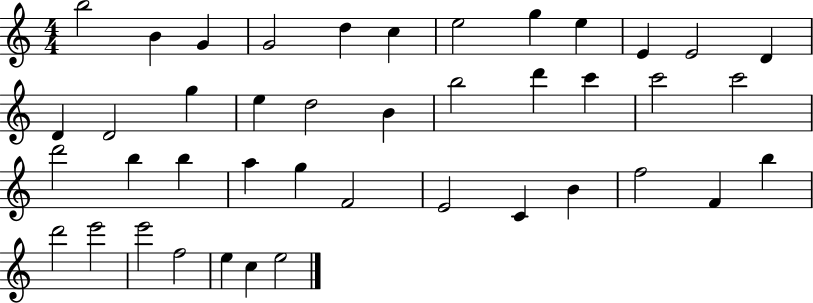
B5/h B4/q G4/q G4/h D5/q C5/q E5/h G5/q E5/q E4/q E4/h D4/q D4/q D4/h G5/q E5/q D5/h B4/q B5/h D6/q C6/q C6/h C6/h D6/h B5/q B5/q A5/q G5/q F4/h E4/h C4/q B4/q F5/h F4/q B5/q D6/h E6/h E6/h F5/h E5/q C5/q E5/h